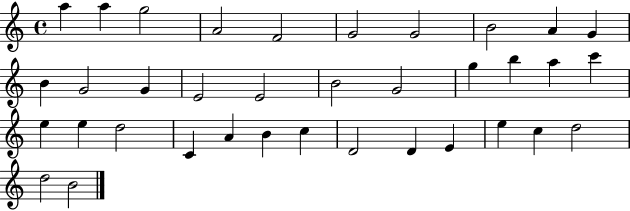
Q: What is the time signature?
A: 4/4